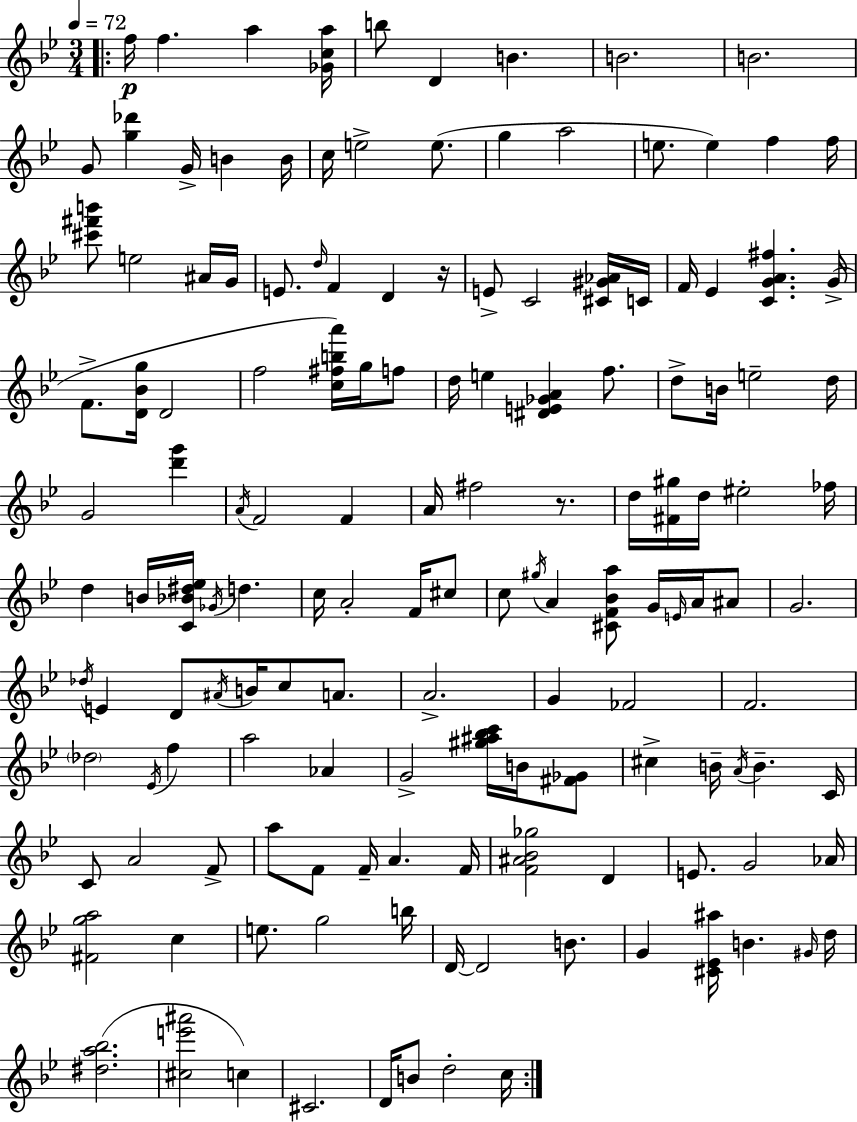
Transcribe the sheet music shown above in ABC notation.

X:1
T:
M:3/4
L:1/8
Q:1/4=72
K:Gm
|: !p!f/2 f3 a2 [_Gca]/2 | =b D2 =B3 | =B6 | =B6 |
G [g_d']2 !accent!G/2 =B2 =B/2 | c/2 !accent!=e4 (=e3/2 | g2 a4 | =e3/2 =e2) f2 f/2 |
[^c'^f'=b'] =e4 ^A/2 G/2 | =E3/2 {d/2} F2 D2 z/2 | !accent!=E C4 [^C^G_A]/2 =C/2 | F/2 E2 [CGA^f]3 (!accent!G/2 |
!accent!F3/2 [DBg]/2 D4 | f4 [c^f=ba']/2) g/2 =f | d/2 =e2 [^D=E_GA]2 f3/2 | !accent!d =B/2 !tenuto!=e4 d/2 |
G4 [d'g']2 | {/A/2} F4 F2 | A/2 ^f4 z3/2 | d/2 [^F^g]/2 d/2 .^e4 _f/2 |
d2 =B/2 [C_B^de]/2 {/_G/2} =d3 | c/2 .A4 F/2 ^c | c {/^g/2} A2 [^CFBa] =G/2 {=E/2} A/2 ^A | G6 |
{/_d/2} =E2 =D {/^A/2} =B/2 c =A3/2 | !accent!A6 | G2 _F4 | F6 |
_d4 {/E/2} f2 | a4 _A2 | !accent!G4 [^g^abc']/2 =B/2 [^F_G] | !accent!^c2 !tenuto!=B/2 {/A/2} !tenuto!=B3 =C/2 |
C A4 !accent!F | a F !tenuto!F/2 A3 F/2 | [F^AB_g]4 D2 | =E3/2 G4 _A/2 |
[^Fga]4 c2 | =e3/2 g4 =b/2 | D/2- D4 =B3/2 | G2 [^CE^a]/2 =B3 {^G/2} d/2 |
([^dab]6 | [^c=e'^a']4 =c2) | ^C6 | D/2 =B .d4 c/2 :|